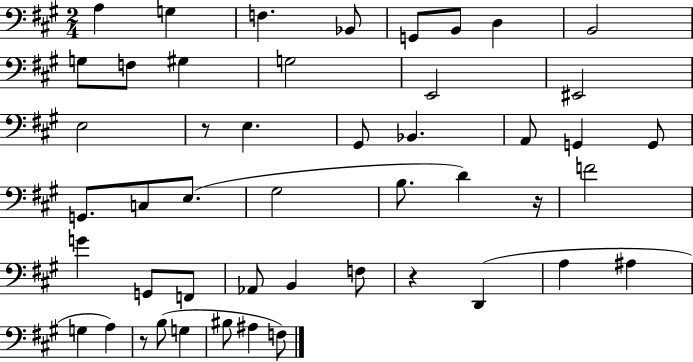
A3/q G3/q F3/q. Bb2/e G2/e B2/e D3/q B2/h G3/e F3/e G#3/q G3/h E2/h E#2/h E3/h R/e E3/q. G#2/e Bb2/q. A2/e G2/q G2/e G2/e. C3/e E3/e. G#3/h B3/e. D4/q R/s F4/h G4/q G2/e F2/e Ab2/e B2/q F3/e R/q D2/q A3/q A#3/q G3/q A3/q R/e B3/e G3/q B#3/e A#3/q F3/e